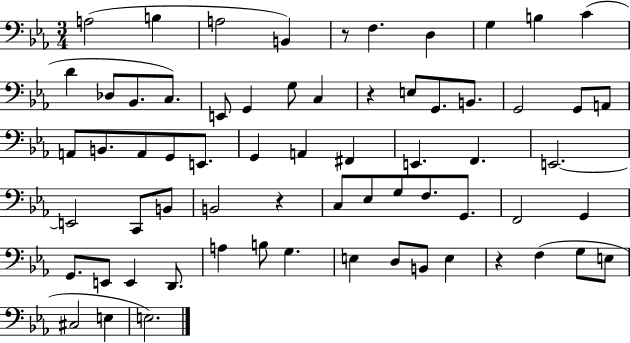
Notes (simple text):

A3/h B3/q A3/h B2/q R/e F3/q. D3/q G3/q B3/q C4/q D4/q Db3/e Bb2/e. C3/e. E2/e G2/q G3/e C3/q R/q E3/e G2/e. B2/e. G2/h G2/e A2/e A2/e B2/e. A2/e G2/e E2/e. G2/q A2/q F#2/q E2/q. F2/q. E2/h. E2/h C2/e B2/e B2/h R/q C3/e Eb3/e G3/e F3/e. G2/e. F2/h G2/q G2/e. E2/e E2/q D2/e. A3/q B3/e G3/q. E3/q D3/e B2/e E3/q R/q F3/q G3/e E3/e C#3/h E3/q E3/h.